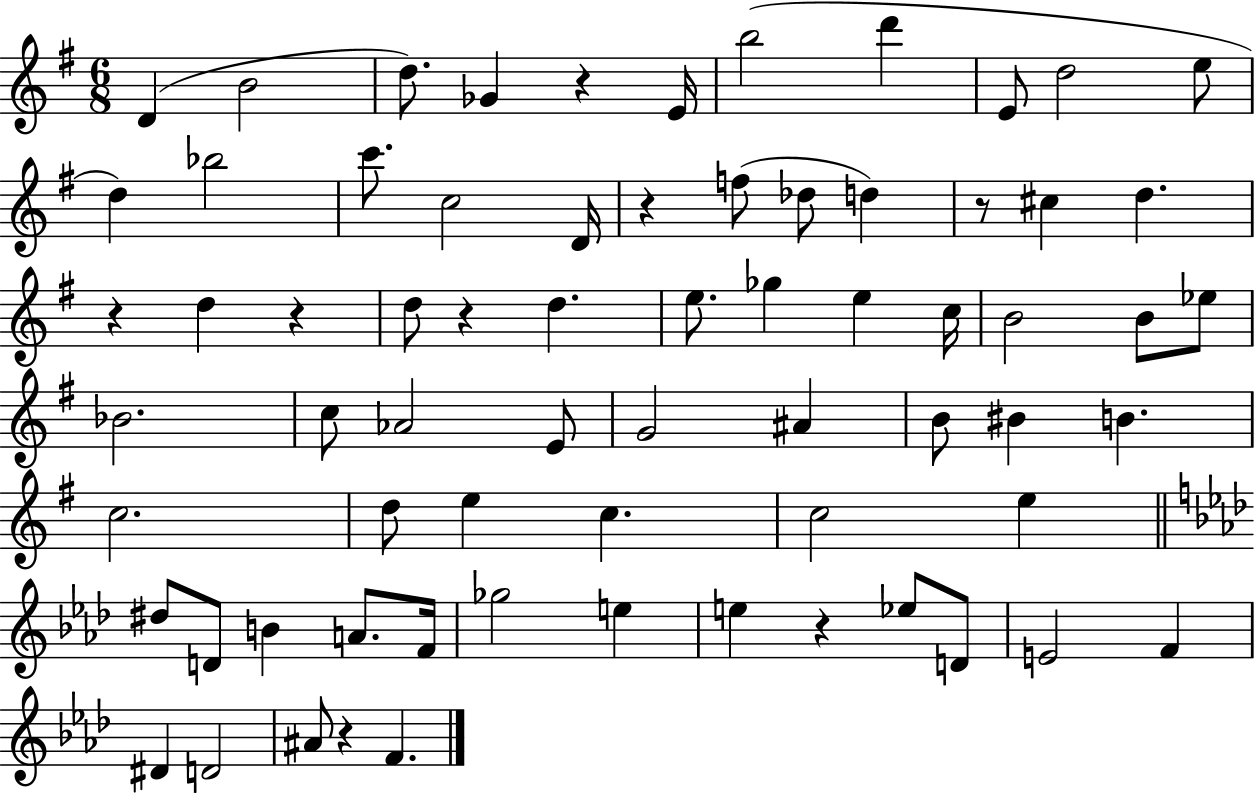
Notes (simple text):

D4/q B4/h D5/e. Gb4/q R/q E4/s B5/h D6/q E4/e D5/h E5/e D5/q Bb5/h C6/e. C5/h D4/s R/q F5/e Db5/e D5/q R/e C#5/q D5/q. R/q D5/q R/q D5/e R/q D5/q. E5/e. Gb5/q E5/q C5/s B4/h B4/e Eb5/e Bb4/h. C5/e Ab4/h E4/e G4/h A#4/q B4/e B#4/q B4/q. C5/h. D5/e E5/q C5/q. C5/h E5/q D#5/e D4/e B4/q A4/e. F4/s Gb5/h E5/q E5/q R/q Eb5/e D4/e E4/h F4/q D#4/q D4/h A#4/e R/q F4/q.